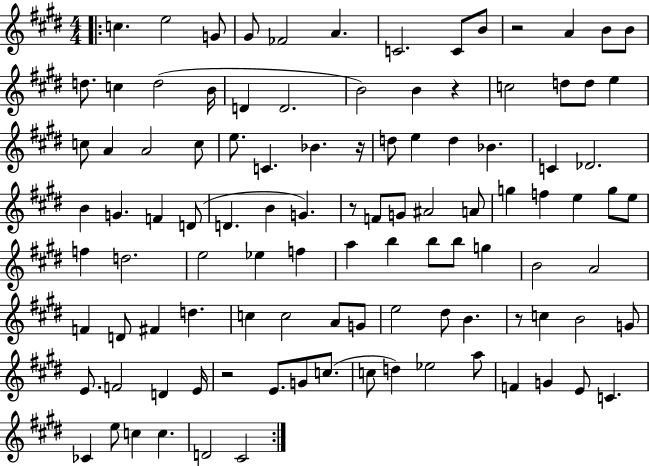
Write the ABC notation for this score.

X:1
T:
M:4/4
L:1/8
K:E
|: =c3 e4 =G | G _F4 A3 | =C6 =C B | z4 A2 B B |
=d3/2 =c2 (=d4 B/2 | =D2 =D6 | B4) B2 z2 | =c4 =d =d e2 |
=c A2 A4 =c | e3/2 =C3 _B3 z/2 | =d e2 =d2 _B3 | =C2 _D6 |
B2 =G3 =F2 (=D | =D3 B2 =G3) | z =F =G ^A4 =A | =g2 =f2 e2 =g e |
=f2 =d6 | e4 _e2 =f2 | a2 b2 b b =g2 | B4 A4 |
=F2 =D ^F2 =d3 | =c2 =c4 A =G | e4 d B3 | z =c2 B4 =G |
E3/2 =F4 =D2 E/2 | z4 E3/2 =G (=c3/2 | =c =d2) _e4 a | =F2 =G2 E =C3 |
_C2 e =c2 =c3 | =D4 C4 :|